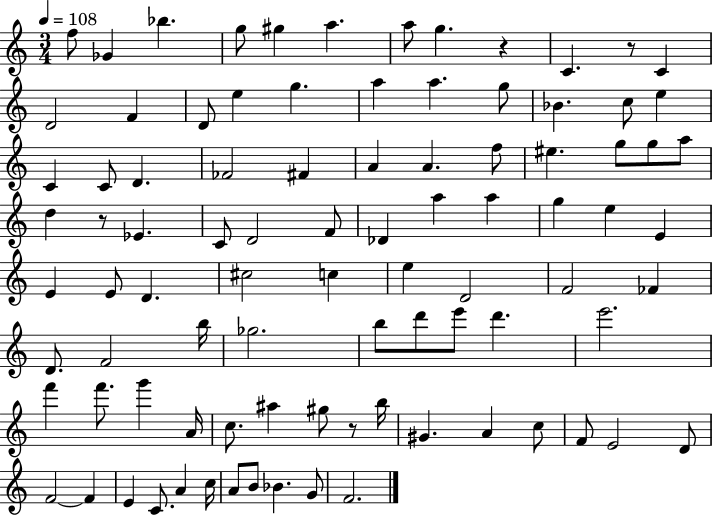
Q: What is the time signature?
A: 3/4